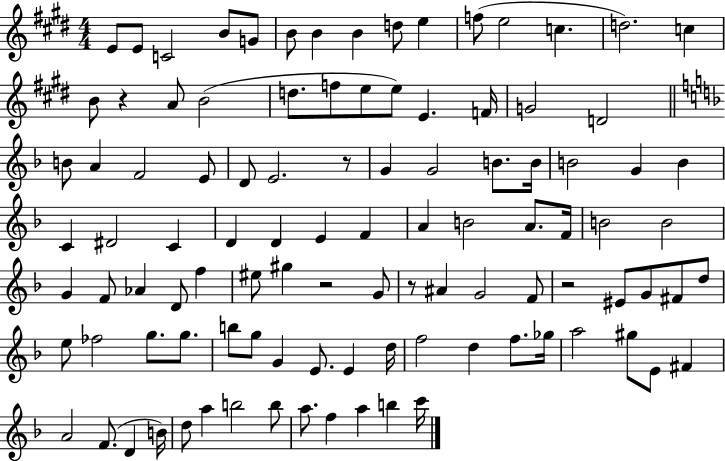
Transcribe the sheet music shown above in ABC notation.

X:1
T:
M:4/4
L:1/8
K:E
E E =C4 B =G | B B2 B2 =d e2 | (=f e4 =c3 | =d6) =c2 |
B z2 A (B4 | =d3/2 =f e e) E3 =F/2 | =G4 =D4 ||
K:F
=B A2 F4 E | D E6 z | G2 G4 =B3/2 =B/2 | =B4 G2 =B2 |
C2 ^D4 C2 | D2 D2 E2 F2 | A2 =B4 A3/2 F/2 | =B4 =B4 |
G2 F _A2 D f2 | ^e ^g2 z4 =G | z ^A2 G4 F | z4 ^E G ^F d |
e _f4 g3/2 g3/2 | =b g G2 E3/2 E2 d/2 | f4 d2 f3/2 _g/2 | a4 ^g E ^F2 |
A4 (F3/2 D2 =B/2) | d a2 =b4 =b | a3/2 f2 a2 =b2 c'/2 |]